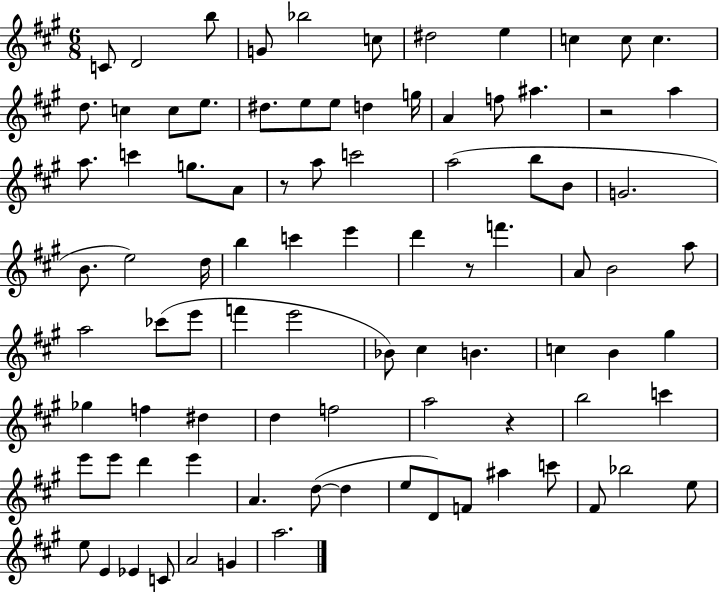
C4/e D4/h B5/e G4/e Bb5/h C5/e D#5/h E5/q C5/q C5/e C5/q. D5/e. C5/q C5/e E5/e. D#5/e. E5/e E5/e D5/q G5/s A4/q F5/e A#5/q. R/h A5/q A5/e. C6/q G5/e. A4/e R/e A5/e C6/h A5/h B5/e B4/e G4/h. B4/e. E5/h D5/s B5/q C6/q E6/q D6/q R/e F6/q. A4/e B4/h A5/e A5/h Cb6/e E6/e F6/q E6/h Bb4/e C#5/q B4/q. C5/q B4/q G#5/q Gb5/q F5/q D#5/q D5/q F5/h A5/h R/q B5/h C6/q E6/e E6/e D6/q E6/q A4/q. D5/e D5/q E5/e D4/e F4/e A#5/q C6/e F#4/e Bb5/h E5/e E5/e E4/q Eb4/q C4/e A4/h G4/q A5/h.